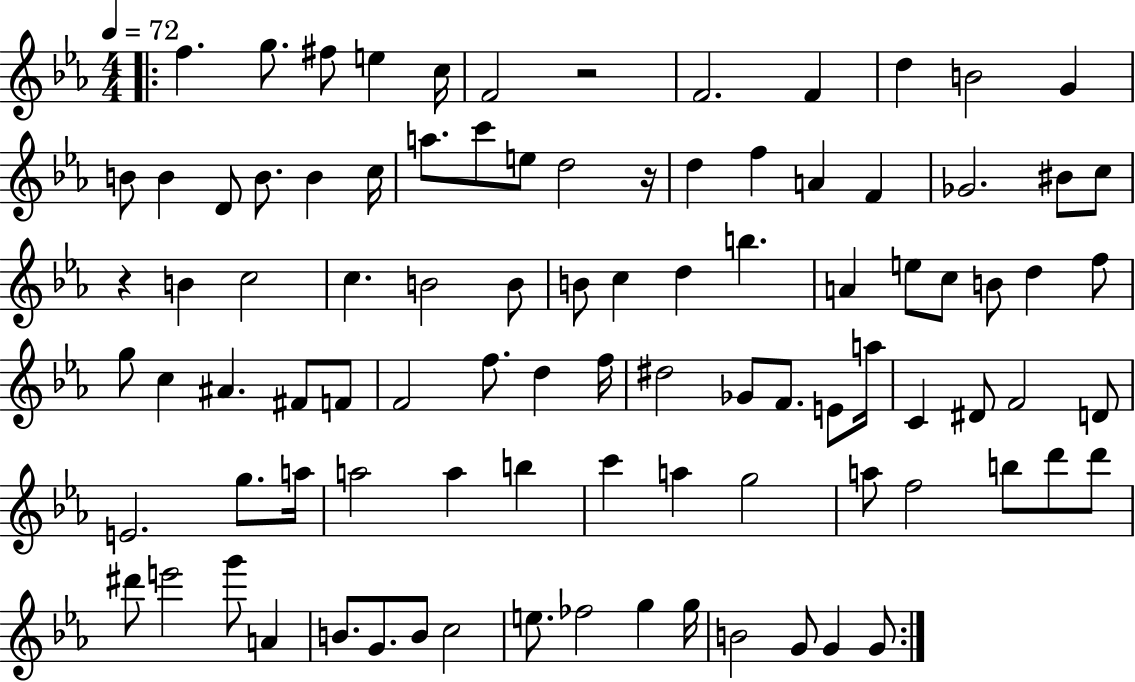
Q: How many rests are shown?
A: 3